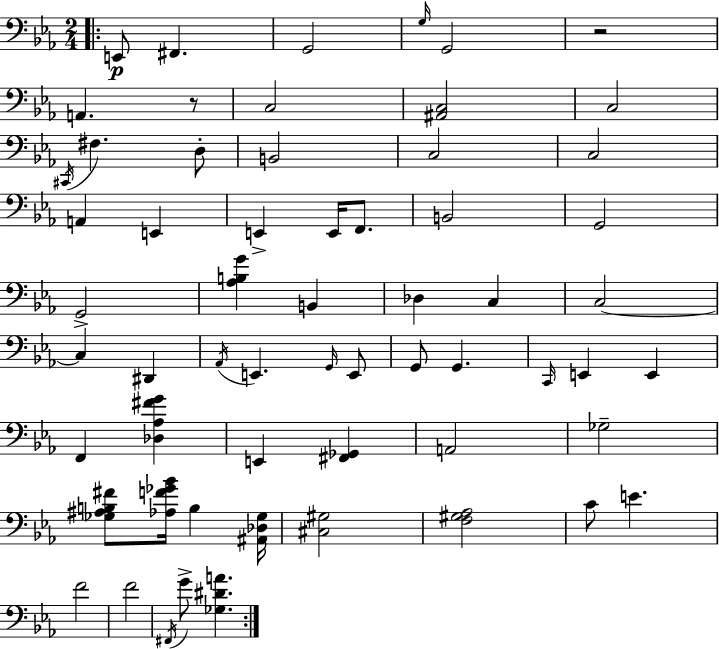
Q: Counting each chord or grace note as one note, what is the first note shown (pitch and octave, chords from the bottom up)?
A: E2